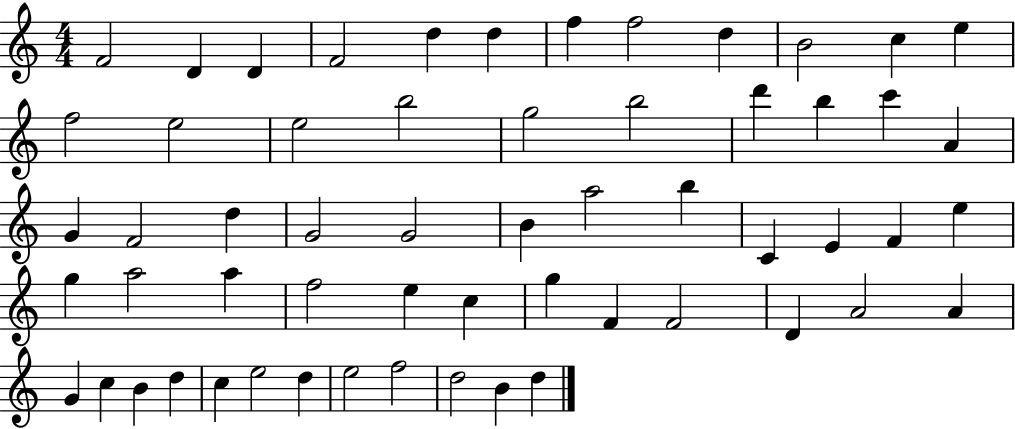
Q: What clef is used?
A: treble